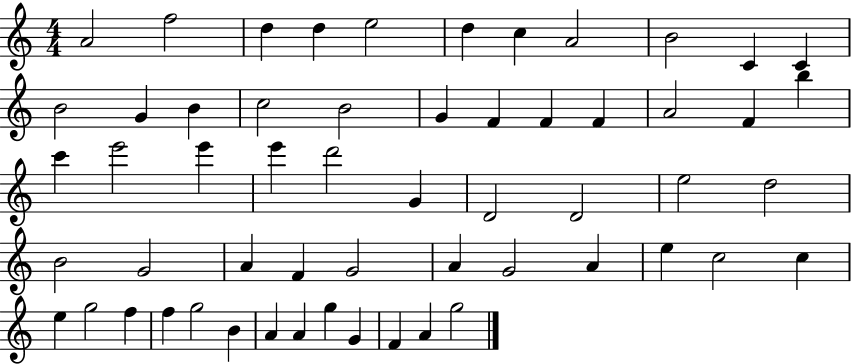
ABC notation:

X:1
T:
M:4/4
L:1/8
K:C
A4 f4 | d2 d2 e4 | d2 c2 A4 | B4 C2 C2 |
B4 G2 B2 | c4 B4 | G2 F2 F2 F2 | A4 F2 b2 |
c'2 e'4 e'2 | e'2 d'4 G2 | D4 D4 | e4 d4 |
B4 G4 | A2 F2 G4 | A2 G4 A2 | e2 c4 c2 |
e2 g4 f2 | f2 g4 B2 | A2 A2 g2 G2 | F2 A2 g4 |]